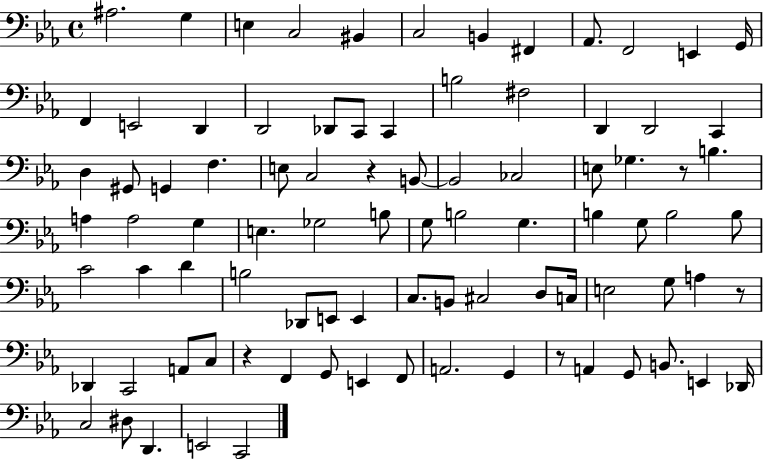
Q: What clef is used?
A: bass